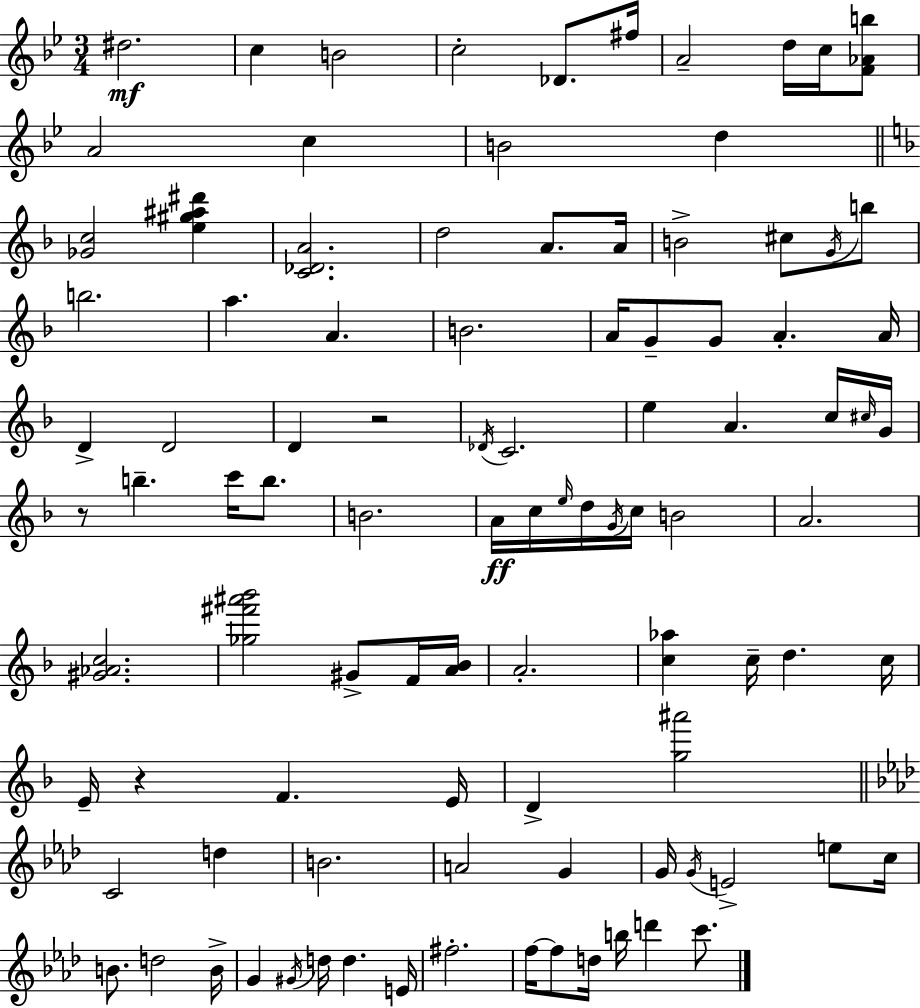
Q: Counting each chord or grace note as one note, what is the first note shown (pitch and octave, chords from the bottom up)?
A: D#5